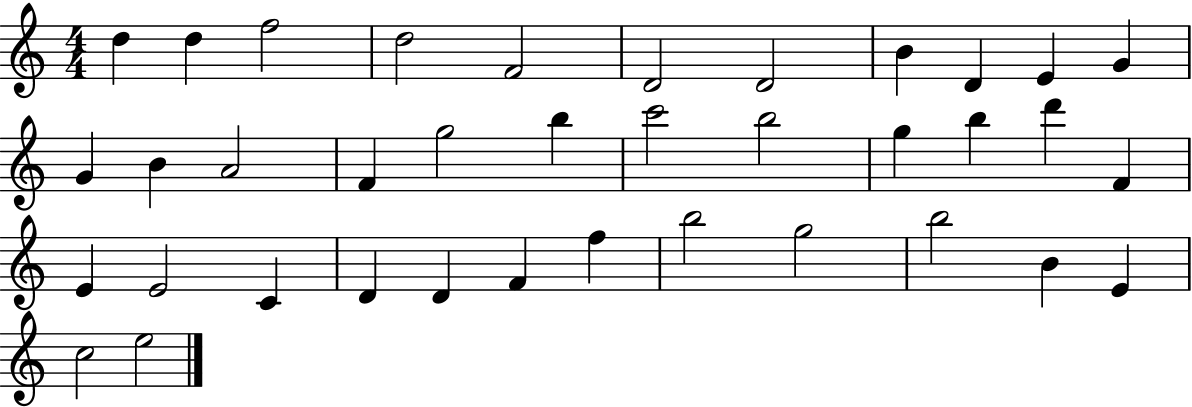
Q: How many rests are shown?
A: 0